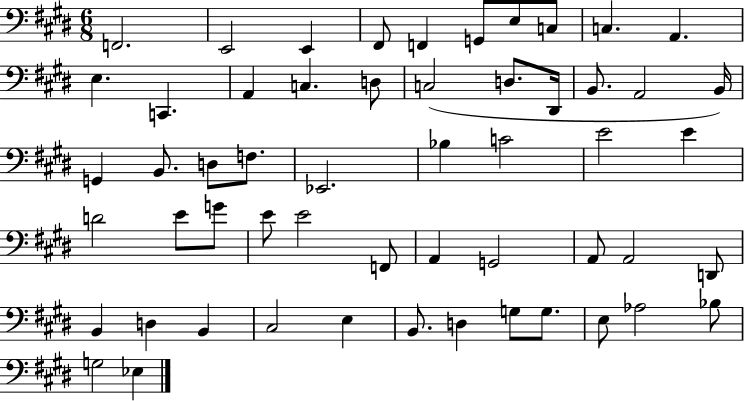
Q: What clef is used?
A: bass